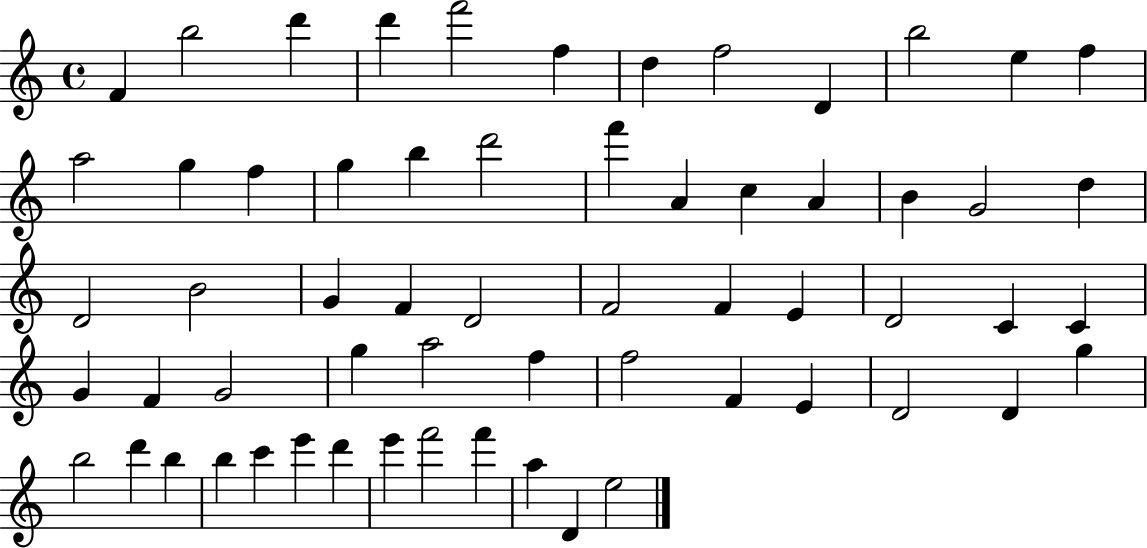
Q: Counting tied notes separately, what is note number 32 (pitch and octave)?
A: F4